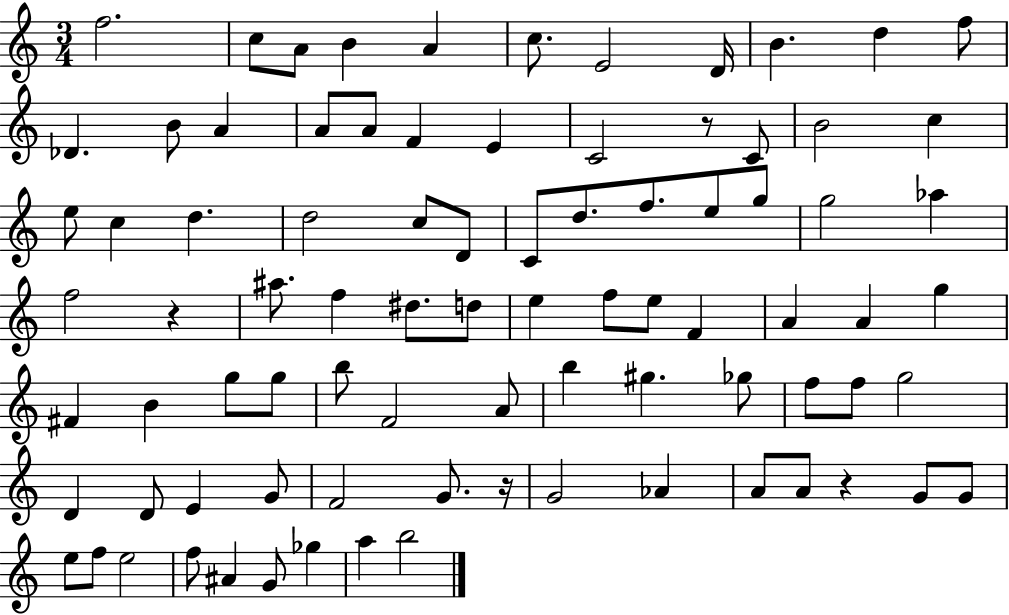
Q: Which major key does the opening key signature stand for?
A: C major